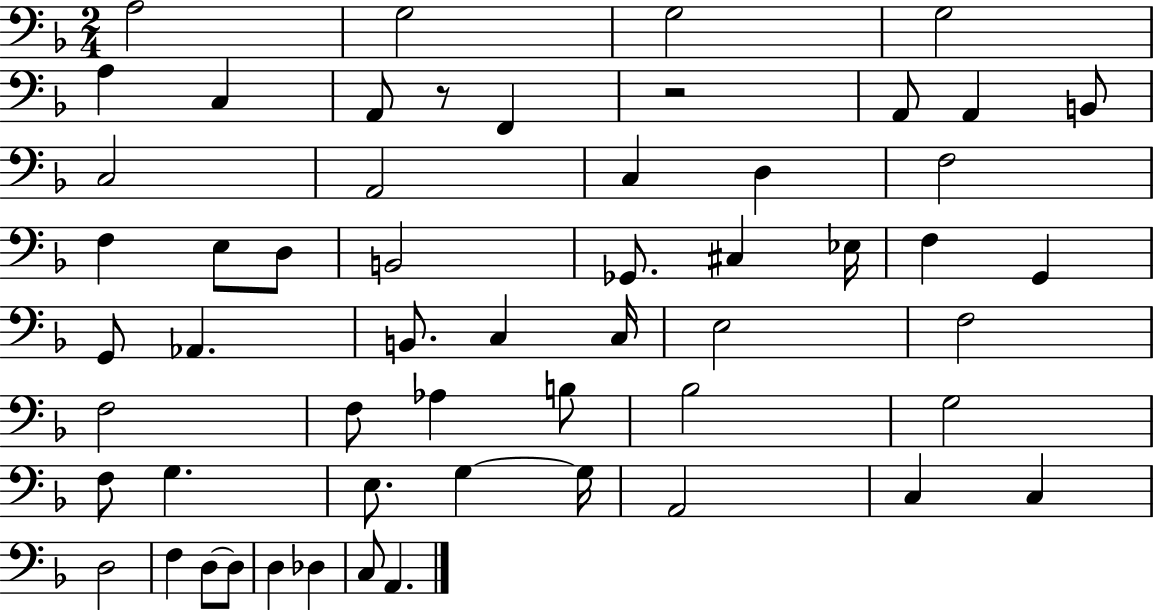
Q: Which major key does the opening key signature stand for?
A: F major